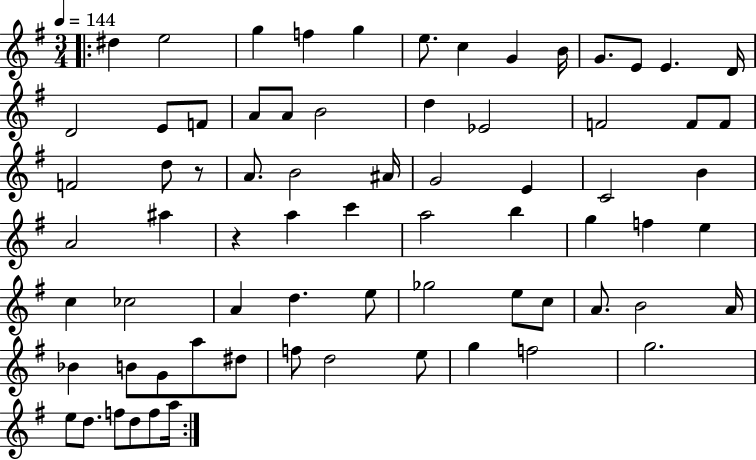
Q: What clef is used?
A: treble